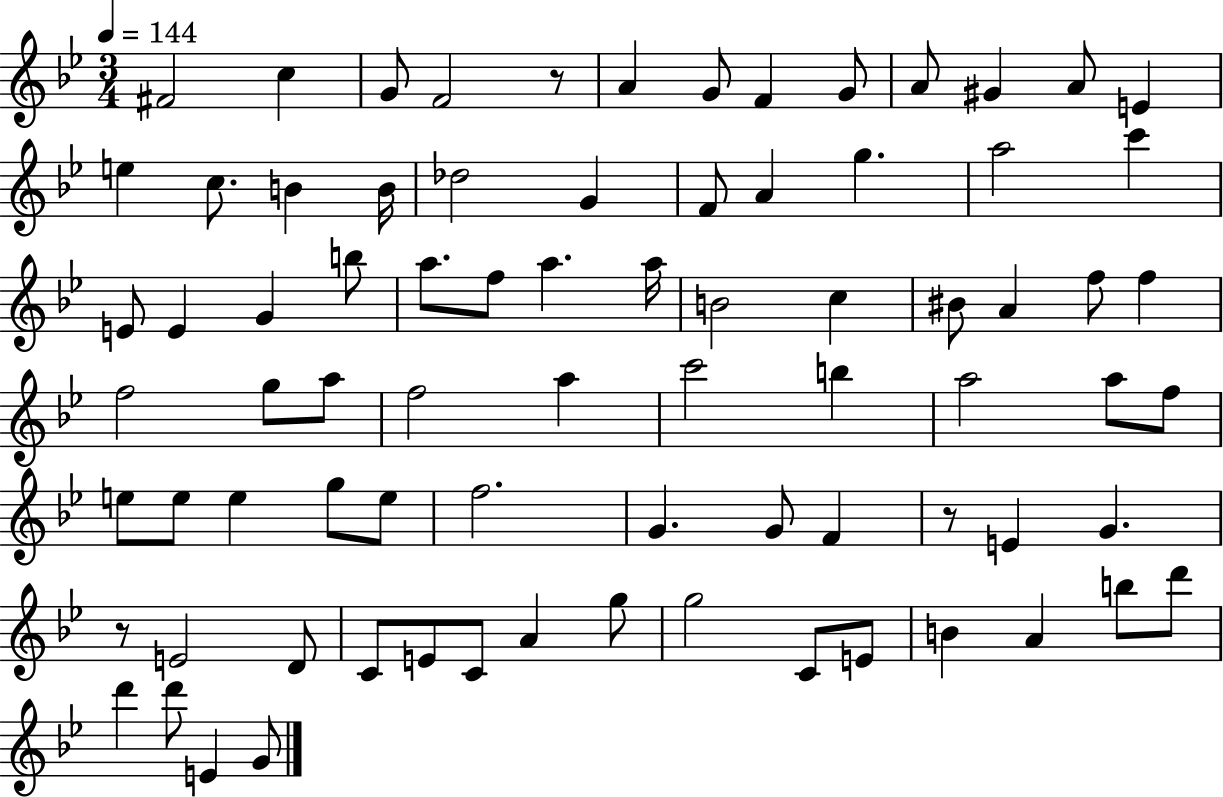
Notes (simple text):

F#4/h C5/q G4/e F4/h R/e A4/q G4/e F4/q G4/e A4/e G#4/q A4/e E4/q E5/q C5/e. B4/q B4/s Db5/h G4/q F4/e A4/q G5/q. A5/h C6/q E4/e E4/q G4/q B5/e A5/e. F5/e A5/q. A5/s B4/h C5/q B#4/e A4/q F5/e F5/q F5/h G5/e A5/e F5/h A5/q C6/h B5/q A5/h A5/e F5/e E5/e E5/e E5/q G5/e E5/e F5/h. G4/q. G4/e F4/q R/e E4/q G4/q. R/e E4/h D4/e C4/e E4/e C4/e A4/q G5/e G5/h C4/e E4/e B4/q A4/q B5/e D6/e D6/q D6/e E4/q G4/e